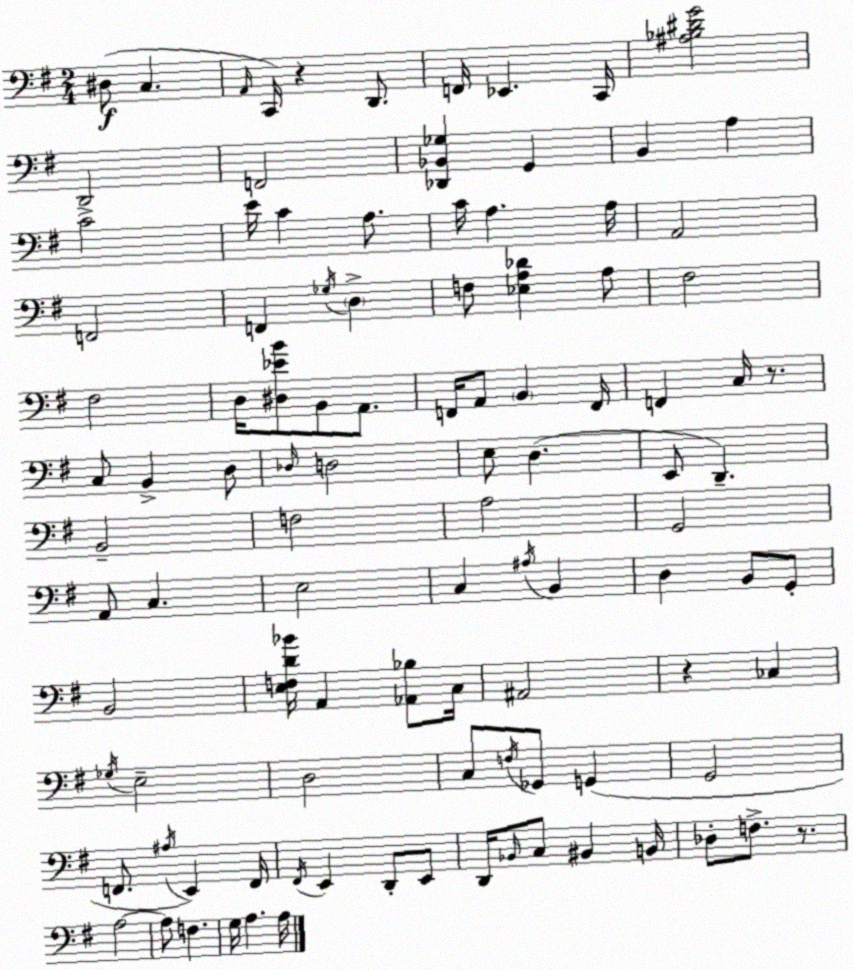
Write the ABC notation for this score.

X:1
T:
M:2/4
L:1/8
K:Em clef=bass
(!f!^D, C,3 | {A,,/2} C,,/2) z2 D,,3/2 | =F,,/2 _E,,3 C,,/2 | [^A,_B,^DG]4 |
D,,4 | =F,,4 | [_D,,_B,,_G,]2 =G,,2 | B,,2 A,2 |
!accent!C4 | E/2 C2 A,3/2 | C/2 A,3 A,/2 | A,,4 |
=F,,4 | =F,,2 {/_G,/2} !accent!D,2 | =F, [_E,A,_D]2 A, | F,4 |
F,4 | D,/2 [^D,_EB] B,, A,,3/2 | =F,,/2 A,, B,,2 =F,,/2 | =F,,2 C,/2 z3/2 |
C, !accent!B,,2 D, | {_D,/2} =D,4 | E, (D,3 | E,, !tenuto!D,,3) |
!tenuto!B,,4 | =F,4 | A,4 | G,,4 |
A,, C,3 | E,4 | C,2 {/^A,/2} B,,2 | D,2 B,, .G,, |
B,,4 | [E,=F,D_B]/2 A,,2 [_A,,_B,] C,/2 | ^A,,4 | z2 _C,2 |
{/_G,/2} !tenuto!E,4 | D,4 | C, {/=F,/2} _G,, (=G,,2 | G,,4 |
=F,,3/2 {/^A,/2} E,,2) =F,,/2 | {/F,,/2} E,,2 .D,, E,, | D,,/2 {_B,,/2} C, ^B,,2 =B,,/2 | ._D, !accent!=F,3/2 z3/2 |
A,4- | A, =F,3 | G,/2 A,3 A,/2 |]